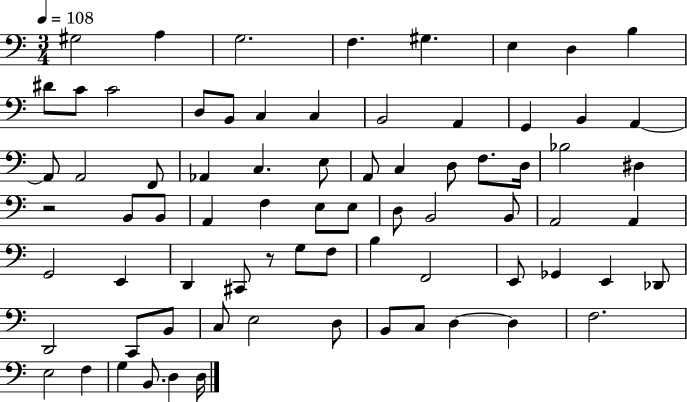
G#3/h A3/q G3/h. F3/q. G#3/q. E3/q D3/q B3/q D#4/e C4/e C4/h D3/e B2/e C3/q C3/q B2/h A2/q G2/q B2/q A2/q A2/e A2/h F2/e Ab2/q C3/q. E3/e A2/e C3/q D3/e F3/e. D3/s Bb3/h D#3/q R/h B2/e B2/e A2/q F3/q E3/e E3/e D3/e B2/h B2/e A2/h A2/q G2/h E2/q D2/q C#2/e R/e G3/e F3/e B3/q F2/h E2/e Gb2/q E2/q Db2/e D2/h C2/e B2/e C3/e E3/h D3/e B2/e C3/e D3/q D3/q F3/h. E3/h F3/q G3/q B2/e. D3/q D3/s